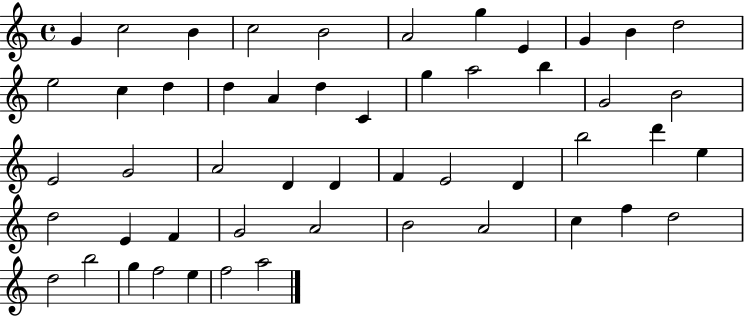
{
  \clef treble
  \time 4/4
  \defaultTimeSignature
  \key c \major
  g'4 c''2 b'4 | c''2 b'2 | a'2 g''4 e'4 | g'4 b'4 d''2 | \break e''2 c''4 d''4 | d''4 a'4 d''4 c'4 | g''4 a''2 b''4 | g'2 b'2 | \break e'2 g'2 | a'2 d'4 d'4 | f'4 e'2 d'4 | b''2 d'''4 e''4 | \break d''2 e'4 f'4 | g'2 a'2 | b'2 a'2 | c''4 f''4 d''2 | \break d''2 b''2 | g''4 f''2 e''4 | f''2 a''2 | \bar "|."
}